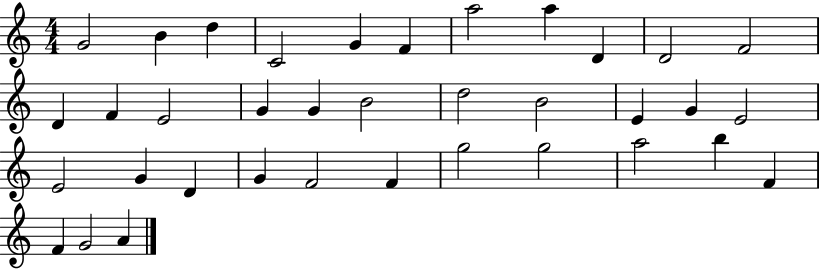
G4/h B4/q D5/q C4/h G4/q F4/q A5/h A5/q D4/q D4/h F4/h D4/q F4/q E4/h G4/q G4/q B4/h D5/h B4/h E4/q G4/q E4/h E4/h G4/q D4/q G4/q F4/h F4/q G5/h G5/h A5/h B5/q F4/q F4/q G4/h A4/q